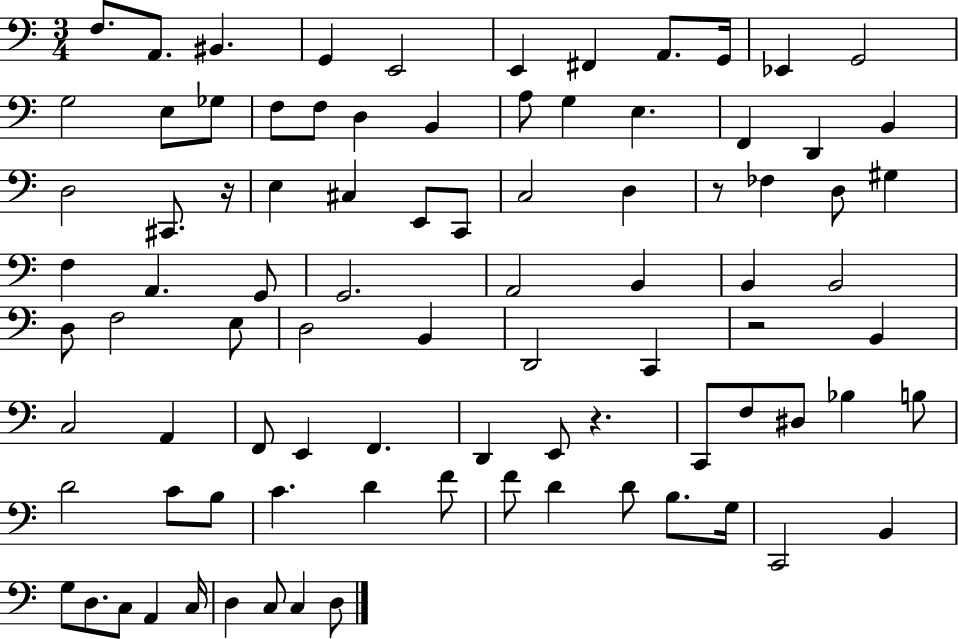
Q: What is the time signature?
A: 3/4